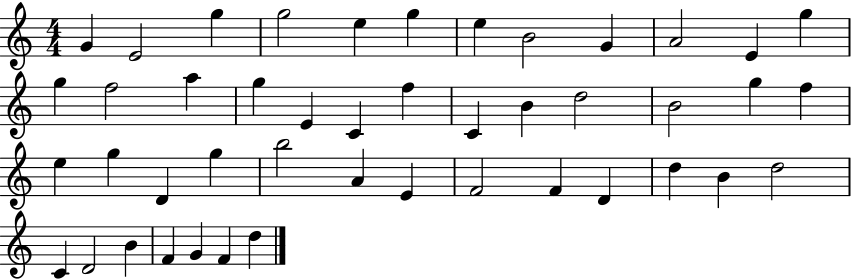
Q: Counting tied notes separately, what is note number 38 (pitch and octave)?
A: D5